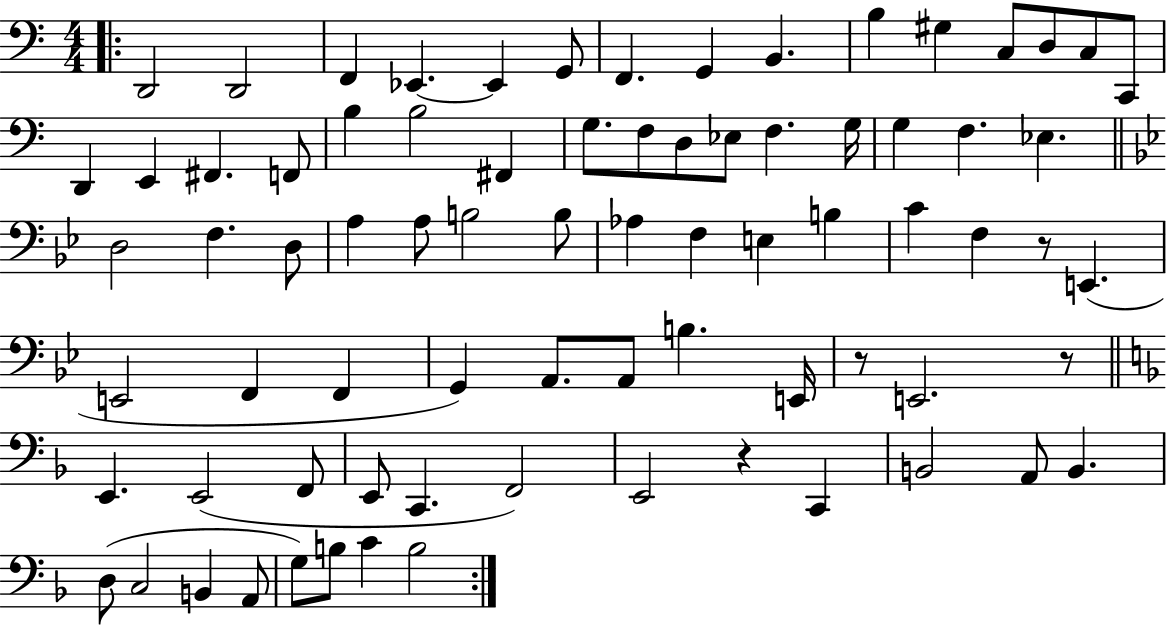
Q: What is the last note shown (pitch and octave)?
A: B3